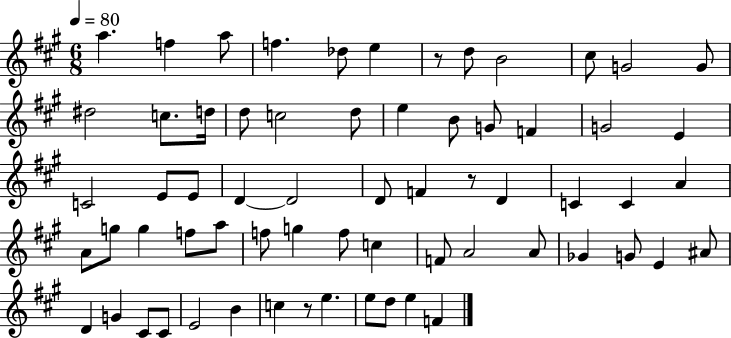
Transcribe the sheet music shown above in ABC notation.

X:1
T:
M:6/8
L:1/8
Q:1/4=80
K:A
a3 =f2 a | =f3 _d e2 | z d B4 | c =G4 =G |
^d4 =c3/2 =d/2 | d =c4 d | e2 B =G =F2 | =G4 E2 |
=C4 E E | D2- D4 | D =F2 z D2 | =C2 =C2 A2 |
A =g =g2 =f a | =f =g2 =f =c2 | =F A4 A | _G2 =G E2 ^A |
D2 =G2 C C | E4 B2 | =c2 z e3 | e d e2 =F2 |]